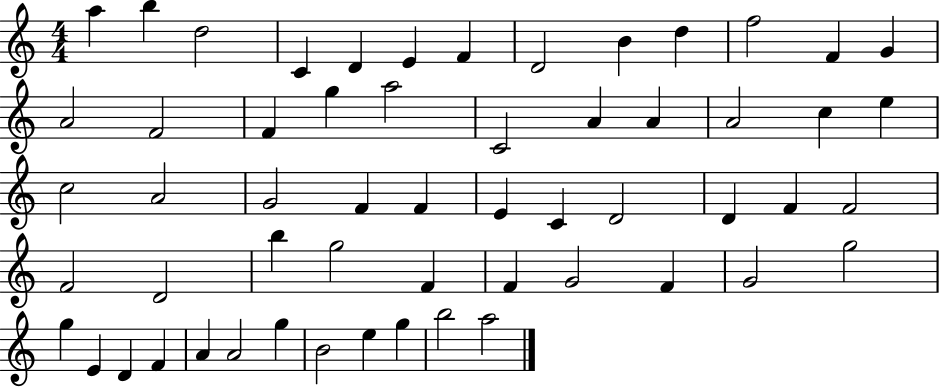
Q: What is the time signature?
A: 4/4